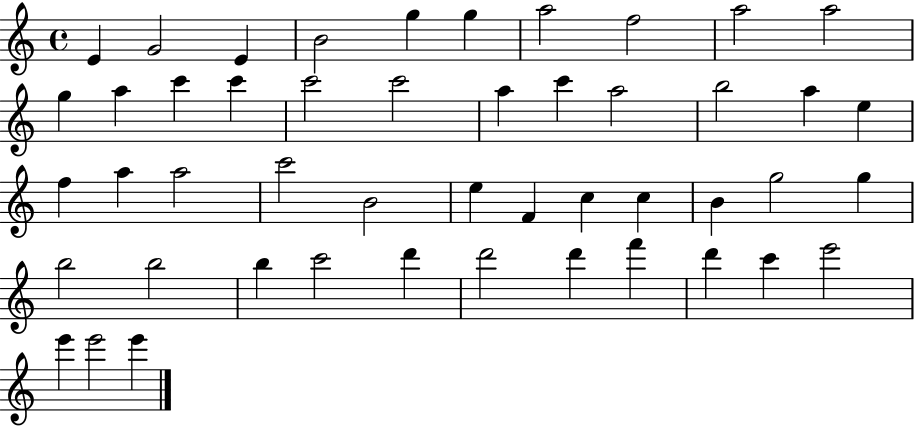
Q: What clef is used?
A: treble